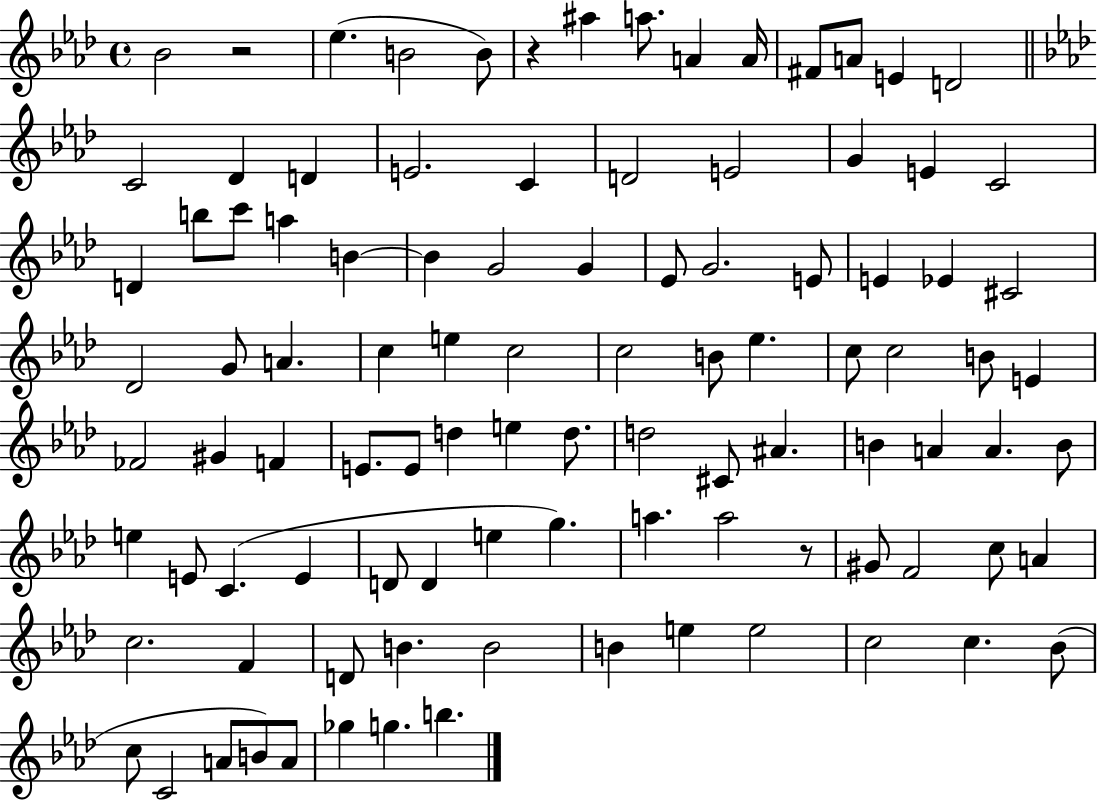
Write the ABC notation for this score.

X:1
T:
M:C
L:1/8
K:Ab
B4 z4 | (e3 =B4 =B) | z2 ^a2 =a3/2 =A2 =A/2 | ^F =A =E2 =D4 ||
K:Ab
C4 D2 =D2 | =E6 C2 | =D4 =E4 | G2 =E2 C4 |
=D2 =b c' =a2 =B2- | =B2 G4 G2 | E G6 =E | =E2 _E2 ^C4 |
D4 G =A3 | c2 =e2 c4 | c4 =B e3 | c c4 =B =E2 |
_F4 ^G2 =F2 | =E3/2 =E =d2 =e2 =d3/2 | =d4 ^C ^A3 | =B2 =A2 =A3 =B |
=e2 =E (C3 =E2 | =D =D2 =e2 g3) | =a3 =a4 z | ^G F4 c =A2 |
c6 F2 | =D =B3 =B4 | =B2 =e2 =e4 | c4 c3 (B |
c C4 =A =B) =A | _g2 =g3 =b3 |]